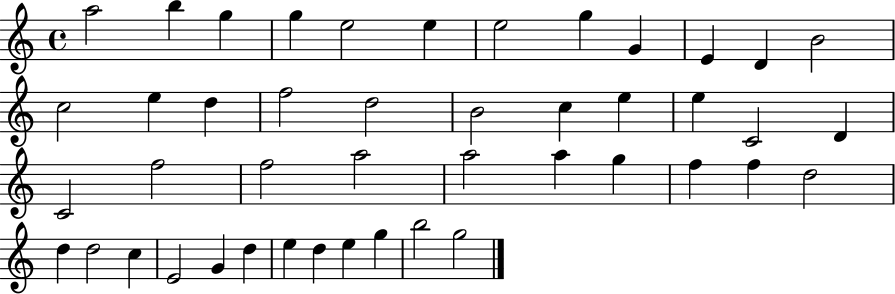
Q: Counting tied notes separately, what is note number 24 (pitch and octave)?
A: C4